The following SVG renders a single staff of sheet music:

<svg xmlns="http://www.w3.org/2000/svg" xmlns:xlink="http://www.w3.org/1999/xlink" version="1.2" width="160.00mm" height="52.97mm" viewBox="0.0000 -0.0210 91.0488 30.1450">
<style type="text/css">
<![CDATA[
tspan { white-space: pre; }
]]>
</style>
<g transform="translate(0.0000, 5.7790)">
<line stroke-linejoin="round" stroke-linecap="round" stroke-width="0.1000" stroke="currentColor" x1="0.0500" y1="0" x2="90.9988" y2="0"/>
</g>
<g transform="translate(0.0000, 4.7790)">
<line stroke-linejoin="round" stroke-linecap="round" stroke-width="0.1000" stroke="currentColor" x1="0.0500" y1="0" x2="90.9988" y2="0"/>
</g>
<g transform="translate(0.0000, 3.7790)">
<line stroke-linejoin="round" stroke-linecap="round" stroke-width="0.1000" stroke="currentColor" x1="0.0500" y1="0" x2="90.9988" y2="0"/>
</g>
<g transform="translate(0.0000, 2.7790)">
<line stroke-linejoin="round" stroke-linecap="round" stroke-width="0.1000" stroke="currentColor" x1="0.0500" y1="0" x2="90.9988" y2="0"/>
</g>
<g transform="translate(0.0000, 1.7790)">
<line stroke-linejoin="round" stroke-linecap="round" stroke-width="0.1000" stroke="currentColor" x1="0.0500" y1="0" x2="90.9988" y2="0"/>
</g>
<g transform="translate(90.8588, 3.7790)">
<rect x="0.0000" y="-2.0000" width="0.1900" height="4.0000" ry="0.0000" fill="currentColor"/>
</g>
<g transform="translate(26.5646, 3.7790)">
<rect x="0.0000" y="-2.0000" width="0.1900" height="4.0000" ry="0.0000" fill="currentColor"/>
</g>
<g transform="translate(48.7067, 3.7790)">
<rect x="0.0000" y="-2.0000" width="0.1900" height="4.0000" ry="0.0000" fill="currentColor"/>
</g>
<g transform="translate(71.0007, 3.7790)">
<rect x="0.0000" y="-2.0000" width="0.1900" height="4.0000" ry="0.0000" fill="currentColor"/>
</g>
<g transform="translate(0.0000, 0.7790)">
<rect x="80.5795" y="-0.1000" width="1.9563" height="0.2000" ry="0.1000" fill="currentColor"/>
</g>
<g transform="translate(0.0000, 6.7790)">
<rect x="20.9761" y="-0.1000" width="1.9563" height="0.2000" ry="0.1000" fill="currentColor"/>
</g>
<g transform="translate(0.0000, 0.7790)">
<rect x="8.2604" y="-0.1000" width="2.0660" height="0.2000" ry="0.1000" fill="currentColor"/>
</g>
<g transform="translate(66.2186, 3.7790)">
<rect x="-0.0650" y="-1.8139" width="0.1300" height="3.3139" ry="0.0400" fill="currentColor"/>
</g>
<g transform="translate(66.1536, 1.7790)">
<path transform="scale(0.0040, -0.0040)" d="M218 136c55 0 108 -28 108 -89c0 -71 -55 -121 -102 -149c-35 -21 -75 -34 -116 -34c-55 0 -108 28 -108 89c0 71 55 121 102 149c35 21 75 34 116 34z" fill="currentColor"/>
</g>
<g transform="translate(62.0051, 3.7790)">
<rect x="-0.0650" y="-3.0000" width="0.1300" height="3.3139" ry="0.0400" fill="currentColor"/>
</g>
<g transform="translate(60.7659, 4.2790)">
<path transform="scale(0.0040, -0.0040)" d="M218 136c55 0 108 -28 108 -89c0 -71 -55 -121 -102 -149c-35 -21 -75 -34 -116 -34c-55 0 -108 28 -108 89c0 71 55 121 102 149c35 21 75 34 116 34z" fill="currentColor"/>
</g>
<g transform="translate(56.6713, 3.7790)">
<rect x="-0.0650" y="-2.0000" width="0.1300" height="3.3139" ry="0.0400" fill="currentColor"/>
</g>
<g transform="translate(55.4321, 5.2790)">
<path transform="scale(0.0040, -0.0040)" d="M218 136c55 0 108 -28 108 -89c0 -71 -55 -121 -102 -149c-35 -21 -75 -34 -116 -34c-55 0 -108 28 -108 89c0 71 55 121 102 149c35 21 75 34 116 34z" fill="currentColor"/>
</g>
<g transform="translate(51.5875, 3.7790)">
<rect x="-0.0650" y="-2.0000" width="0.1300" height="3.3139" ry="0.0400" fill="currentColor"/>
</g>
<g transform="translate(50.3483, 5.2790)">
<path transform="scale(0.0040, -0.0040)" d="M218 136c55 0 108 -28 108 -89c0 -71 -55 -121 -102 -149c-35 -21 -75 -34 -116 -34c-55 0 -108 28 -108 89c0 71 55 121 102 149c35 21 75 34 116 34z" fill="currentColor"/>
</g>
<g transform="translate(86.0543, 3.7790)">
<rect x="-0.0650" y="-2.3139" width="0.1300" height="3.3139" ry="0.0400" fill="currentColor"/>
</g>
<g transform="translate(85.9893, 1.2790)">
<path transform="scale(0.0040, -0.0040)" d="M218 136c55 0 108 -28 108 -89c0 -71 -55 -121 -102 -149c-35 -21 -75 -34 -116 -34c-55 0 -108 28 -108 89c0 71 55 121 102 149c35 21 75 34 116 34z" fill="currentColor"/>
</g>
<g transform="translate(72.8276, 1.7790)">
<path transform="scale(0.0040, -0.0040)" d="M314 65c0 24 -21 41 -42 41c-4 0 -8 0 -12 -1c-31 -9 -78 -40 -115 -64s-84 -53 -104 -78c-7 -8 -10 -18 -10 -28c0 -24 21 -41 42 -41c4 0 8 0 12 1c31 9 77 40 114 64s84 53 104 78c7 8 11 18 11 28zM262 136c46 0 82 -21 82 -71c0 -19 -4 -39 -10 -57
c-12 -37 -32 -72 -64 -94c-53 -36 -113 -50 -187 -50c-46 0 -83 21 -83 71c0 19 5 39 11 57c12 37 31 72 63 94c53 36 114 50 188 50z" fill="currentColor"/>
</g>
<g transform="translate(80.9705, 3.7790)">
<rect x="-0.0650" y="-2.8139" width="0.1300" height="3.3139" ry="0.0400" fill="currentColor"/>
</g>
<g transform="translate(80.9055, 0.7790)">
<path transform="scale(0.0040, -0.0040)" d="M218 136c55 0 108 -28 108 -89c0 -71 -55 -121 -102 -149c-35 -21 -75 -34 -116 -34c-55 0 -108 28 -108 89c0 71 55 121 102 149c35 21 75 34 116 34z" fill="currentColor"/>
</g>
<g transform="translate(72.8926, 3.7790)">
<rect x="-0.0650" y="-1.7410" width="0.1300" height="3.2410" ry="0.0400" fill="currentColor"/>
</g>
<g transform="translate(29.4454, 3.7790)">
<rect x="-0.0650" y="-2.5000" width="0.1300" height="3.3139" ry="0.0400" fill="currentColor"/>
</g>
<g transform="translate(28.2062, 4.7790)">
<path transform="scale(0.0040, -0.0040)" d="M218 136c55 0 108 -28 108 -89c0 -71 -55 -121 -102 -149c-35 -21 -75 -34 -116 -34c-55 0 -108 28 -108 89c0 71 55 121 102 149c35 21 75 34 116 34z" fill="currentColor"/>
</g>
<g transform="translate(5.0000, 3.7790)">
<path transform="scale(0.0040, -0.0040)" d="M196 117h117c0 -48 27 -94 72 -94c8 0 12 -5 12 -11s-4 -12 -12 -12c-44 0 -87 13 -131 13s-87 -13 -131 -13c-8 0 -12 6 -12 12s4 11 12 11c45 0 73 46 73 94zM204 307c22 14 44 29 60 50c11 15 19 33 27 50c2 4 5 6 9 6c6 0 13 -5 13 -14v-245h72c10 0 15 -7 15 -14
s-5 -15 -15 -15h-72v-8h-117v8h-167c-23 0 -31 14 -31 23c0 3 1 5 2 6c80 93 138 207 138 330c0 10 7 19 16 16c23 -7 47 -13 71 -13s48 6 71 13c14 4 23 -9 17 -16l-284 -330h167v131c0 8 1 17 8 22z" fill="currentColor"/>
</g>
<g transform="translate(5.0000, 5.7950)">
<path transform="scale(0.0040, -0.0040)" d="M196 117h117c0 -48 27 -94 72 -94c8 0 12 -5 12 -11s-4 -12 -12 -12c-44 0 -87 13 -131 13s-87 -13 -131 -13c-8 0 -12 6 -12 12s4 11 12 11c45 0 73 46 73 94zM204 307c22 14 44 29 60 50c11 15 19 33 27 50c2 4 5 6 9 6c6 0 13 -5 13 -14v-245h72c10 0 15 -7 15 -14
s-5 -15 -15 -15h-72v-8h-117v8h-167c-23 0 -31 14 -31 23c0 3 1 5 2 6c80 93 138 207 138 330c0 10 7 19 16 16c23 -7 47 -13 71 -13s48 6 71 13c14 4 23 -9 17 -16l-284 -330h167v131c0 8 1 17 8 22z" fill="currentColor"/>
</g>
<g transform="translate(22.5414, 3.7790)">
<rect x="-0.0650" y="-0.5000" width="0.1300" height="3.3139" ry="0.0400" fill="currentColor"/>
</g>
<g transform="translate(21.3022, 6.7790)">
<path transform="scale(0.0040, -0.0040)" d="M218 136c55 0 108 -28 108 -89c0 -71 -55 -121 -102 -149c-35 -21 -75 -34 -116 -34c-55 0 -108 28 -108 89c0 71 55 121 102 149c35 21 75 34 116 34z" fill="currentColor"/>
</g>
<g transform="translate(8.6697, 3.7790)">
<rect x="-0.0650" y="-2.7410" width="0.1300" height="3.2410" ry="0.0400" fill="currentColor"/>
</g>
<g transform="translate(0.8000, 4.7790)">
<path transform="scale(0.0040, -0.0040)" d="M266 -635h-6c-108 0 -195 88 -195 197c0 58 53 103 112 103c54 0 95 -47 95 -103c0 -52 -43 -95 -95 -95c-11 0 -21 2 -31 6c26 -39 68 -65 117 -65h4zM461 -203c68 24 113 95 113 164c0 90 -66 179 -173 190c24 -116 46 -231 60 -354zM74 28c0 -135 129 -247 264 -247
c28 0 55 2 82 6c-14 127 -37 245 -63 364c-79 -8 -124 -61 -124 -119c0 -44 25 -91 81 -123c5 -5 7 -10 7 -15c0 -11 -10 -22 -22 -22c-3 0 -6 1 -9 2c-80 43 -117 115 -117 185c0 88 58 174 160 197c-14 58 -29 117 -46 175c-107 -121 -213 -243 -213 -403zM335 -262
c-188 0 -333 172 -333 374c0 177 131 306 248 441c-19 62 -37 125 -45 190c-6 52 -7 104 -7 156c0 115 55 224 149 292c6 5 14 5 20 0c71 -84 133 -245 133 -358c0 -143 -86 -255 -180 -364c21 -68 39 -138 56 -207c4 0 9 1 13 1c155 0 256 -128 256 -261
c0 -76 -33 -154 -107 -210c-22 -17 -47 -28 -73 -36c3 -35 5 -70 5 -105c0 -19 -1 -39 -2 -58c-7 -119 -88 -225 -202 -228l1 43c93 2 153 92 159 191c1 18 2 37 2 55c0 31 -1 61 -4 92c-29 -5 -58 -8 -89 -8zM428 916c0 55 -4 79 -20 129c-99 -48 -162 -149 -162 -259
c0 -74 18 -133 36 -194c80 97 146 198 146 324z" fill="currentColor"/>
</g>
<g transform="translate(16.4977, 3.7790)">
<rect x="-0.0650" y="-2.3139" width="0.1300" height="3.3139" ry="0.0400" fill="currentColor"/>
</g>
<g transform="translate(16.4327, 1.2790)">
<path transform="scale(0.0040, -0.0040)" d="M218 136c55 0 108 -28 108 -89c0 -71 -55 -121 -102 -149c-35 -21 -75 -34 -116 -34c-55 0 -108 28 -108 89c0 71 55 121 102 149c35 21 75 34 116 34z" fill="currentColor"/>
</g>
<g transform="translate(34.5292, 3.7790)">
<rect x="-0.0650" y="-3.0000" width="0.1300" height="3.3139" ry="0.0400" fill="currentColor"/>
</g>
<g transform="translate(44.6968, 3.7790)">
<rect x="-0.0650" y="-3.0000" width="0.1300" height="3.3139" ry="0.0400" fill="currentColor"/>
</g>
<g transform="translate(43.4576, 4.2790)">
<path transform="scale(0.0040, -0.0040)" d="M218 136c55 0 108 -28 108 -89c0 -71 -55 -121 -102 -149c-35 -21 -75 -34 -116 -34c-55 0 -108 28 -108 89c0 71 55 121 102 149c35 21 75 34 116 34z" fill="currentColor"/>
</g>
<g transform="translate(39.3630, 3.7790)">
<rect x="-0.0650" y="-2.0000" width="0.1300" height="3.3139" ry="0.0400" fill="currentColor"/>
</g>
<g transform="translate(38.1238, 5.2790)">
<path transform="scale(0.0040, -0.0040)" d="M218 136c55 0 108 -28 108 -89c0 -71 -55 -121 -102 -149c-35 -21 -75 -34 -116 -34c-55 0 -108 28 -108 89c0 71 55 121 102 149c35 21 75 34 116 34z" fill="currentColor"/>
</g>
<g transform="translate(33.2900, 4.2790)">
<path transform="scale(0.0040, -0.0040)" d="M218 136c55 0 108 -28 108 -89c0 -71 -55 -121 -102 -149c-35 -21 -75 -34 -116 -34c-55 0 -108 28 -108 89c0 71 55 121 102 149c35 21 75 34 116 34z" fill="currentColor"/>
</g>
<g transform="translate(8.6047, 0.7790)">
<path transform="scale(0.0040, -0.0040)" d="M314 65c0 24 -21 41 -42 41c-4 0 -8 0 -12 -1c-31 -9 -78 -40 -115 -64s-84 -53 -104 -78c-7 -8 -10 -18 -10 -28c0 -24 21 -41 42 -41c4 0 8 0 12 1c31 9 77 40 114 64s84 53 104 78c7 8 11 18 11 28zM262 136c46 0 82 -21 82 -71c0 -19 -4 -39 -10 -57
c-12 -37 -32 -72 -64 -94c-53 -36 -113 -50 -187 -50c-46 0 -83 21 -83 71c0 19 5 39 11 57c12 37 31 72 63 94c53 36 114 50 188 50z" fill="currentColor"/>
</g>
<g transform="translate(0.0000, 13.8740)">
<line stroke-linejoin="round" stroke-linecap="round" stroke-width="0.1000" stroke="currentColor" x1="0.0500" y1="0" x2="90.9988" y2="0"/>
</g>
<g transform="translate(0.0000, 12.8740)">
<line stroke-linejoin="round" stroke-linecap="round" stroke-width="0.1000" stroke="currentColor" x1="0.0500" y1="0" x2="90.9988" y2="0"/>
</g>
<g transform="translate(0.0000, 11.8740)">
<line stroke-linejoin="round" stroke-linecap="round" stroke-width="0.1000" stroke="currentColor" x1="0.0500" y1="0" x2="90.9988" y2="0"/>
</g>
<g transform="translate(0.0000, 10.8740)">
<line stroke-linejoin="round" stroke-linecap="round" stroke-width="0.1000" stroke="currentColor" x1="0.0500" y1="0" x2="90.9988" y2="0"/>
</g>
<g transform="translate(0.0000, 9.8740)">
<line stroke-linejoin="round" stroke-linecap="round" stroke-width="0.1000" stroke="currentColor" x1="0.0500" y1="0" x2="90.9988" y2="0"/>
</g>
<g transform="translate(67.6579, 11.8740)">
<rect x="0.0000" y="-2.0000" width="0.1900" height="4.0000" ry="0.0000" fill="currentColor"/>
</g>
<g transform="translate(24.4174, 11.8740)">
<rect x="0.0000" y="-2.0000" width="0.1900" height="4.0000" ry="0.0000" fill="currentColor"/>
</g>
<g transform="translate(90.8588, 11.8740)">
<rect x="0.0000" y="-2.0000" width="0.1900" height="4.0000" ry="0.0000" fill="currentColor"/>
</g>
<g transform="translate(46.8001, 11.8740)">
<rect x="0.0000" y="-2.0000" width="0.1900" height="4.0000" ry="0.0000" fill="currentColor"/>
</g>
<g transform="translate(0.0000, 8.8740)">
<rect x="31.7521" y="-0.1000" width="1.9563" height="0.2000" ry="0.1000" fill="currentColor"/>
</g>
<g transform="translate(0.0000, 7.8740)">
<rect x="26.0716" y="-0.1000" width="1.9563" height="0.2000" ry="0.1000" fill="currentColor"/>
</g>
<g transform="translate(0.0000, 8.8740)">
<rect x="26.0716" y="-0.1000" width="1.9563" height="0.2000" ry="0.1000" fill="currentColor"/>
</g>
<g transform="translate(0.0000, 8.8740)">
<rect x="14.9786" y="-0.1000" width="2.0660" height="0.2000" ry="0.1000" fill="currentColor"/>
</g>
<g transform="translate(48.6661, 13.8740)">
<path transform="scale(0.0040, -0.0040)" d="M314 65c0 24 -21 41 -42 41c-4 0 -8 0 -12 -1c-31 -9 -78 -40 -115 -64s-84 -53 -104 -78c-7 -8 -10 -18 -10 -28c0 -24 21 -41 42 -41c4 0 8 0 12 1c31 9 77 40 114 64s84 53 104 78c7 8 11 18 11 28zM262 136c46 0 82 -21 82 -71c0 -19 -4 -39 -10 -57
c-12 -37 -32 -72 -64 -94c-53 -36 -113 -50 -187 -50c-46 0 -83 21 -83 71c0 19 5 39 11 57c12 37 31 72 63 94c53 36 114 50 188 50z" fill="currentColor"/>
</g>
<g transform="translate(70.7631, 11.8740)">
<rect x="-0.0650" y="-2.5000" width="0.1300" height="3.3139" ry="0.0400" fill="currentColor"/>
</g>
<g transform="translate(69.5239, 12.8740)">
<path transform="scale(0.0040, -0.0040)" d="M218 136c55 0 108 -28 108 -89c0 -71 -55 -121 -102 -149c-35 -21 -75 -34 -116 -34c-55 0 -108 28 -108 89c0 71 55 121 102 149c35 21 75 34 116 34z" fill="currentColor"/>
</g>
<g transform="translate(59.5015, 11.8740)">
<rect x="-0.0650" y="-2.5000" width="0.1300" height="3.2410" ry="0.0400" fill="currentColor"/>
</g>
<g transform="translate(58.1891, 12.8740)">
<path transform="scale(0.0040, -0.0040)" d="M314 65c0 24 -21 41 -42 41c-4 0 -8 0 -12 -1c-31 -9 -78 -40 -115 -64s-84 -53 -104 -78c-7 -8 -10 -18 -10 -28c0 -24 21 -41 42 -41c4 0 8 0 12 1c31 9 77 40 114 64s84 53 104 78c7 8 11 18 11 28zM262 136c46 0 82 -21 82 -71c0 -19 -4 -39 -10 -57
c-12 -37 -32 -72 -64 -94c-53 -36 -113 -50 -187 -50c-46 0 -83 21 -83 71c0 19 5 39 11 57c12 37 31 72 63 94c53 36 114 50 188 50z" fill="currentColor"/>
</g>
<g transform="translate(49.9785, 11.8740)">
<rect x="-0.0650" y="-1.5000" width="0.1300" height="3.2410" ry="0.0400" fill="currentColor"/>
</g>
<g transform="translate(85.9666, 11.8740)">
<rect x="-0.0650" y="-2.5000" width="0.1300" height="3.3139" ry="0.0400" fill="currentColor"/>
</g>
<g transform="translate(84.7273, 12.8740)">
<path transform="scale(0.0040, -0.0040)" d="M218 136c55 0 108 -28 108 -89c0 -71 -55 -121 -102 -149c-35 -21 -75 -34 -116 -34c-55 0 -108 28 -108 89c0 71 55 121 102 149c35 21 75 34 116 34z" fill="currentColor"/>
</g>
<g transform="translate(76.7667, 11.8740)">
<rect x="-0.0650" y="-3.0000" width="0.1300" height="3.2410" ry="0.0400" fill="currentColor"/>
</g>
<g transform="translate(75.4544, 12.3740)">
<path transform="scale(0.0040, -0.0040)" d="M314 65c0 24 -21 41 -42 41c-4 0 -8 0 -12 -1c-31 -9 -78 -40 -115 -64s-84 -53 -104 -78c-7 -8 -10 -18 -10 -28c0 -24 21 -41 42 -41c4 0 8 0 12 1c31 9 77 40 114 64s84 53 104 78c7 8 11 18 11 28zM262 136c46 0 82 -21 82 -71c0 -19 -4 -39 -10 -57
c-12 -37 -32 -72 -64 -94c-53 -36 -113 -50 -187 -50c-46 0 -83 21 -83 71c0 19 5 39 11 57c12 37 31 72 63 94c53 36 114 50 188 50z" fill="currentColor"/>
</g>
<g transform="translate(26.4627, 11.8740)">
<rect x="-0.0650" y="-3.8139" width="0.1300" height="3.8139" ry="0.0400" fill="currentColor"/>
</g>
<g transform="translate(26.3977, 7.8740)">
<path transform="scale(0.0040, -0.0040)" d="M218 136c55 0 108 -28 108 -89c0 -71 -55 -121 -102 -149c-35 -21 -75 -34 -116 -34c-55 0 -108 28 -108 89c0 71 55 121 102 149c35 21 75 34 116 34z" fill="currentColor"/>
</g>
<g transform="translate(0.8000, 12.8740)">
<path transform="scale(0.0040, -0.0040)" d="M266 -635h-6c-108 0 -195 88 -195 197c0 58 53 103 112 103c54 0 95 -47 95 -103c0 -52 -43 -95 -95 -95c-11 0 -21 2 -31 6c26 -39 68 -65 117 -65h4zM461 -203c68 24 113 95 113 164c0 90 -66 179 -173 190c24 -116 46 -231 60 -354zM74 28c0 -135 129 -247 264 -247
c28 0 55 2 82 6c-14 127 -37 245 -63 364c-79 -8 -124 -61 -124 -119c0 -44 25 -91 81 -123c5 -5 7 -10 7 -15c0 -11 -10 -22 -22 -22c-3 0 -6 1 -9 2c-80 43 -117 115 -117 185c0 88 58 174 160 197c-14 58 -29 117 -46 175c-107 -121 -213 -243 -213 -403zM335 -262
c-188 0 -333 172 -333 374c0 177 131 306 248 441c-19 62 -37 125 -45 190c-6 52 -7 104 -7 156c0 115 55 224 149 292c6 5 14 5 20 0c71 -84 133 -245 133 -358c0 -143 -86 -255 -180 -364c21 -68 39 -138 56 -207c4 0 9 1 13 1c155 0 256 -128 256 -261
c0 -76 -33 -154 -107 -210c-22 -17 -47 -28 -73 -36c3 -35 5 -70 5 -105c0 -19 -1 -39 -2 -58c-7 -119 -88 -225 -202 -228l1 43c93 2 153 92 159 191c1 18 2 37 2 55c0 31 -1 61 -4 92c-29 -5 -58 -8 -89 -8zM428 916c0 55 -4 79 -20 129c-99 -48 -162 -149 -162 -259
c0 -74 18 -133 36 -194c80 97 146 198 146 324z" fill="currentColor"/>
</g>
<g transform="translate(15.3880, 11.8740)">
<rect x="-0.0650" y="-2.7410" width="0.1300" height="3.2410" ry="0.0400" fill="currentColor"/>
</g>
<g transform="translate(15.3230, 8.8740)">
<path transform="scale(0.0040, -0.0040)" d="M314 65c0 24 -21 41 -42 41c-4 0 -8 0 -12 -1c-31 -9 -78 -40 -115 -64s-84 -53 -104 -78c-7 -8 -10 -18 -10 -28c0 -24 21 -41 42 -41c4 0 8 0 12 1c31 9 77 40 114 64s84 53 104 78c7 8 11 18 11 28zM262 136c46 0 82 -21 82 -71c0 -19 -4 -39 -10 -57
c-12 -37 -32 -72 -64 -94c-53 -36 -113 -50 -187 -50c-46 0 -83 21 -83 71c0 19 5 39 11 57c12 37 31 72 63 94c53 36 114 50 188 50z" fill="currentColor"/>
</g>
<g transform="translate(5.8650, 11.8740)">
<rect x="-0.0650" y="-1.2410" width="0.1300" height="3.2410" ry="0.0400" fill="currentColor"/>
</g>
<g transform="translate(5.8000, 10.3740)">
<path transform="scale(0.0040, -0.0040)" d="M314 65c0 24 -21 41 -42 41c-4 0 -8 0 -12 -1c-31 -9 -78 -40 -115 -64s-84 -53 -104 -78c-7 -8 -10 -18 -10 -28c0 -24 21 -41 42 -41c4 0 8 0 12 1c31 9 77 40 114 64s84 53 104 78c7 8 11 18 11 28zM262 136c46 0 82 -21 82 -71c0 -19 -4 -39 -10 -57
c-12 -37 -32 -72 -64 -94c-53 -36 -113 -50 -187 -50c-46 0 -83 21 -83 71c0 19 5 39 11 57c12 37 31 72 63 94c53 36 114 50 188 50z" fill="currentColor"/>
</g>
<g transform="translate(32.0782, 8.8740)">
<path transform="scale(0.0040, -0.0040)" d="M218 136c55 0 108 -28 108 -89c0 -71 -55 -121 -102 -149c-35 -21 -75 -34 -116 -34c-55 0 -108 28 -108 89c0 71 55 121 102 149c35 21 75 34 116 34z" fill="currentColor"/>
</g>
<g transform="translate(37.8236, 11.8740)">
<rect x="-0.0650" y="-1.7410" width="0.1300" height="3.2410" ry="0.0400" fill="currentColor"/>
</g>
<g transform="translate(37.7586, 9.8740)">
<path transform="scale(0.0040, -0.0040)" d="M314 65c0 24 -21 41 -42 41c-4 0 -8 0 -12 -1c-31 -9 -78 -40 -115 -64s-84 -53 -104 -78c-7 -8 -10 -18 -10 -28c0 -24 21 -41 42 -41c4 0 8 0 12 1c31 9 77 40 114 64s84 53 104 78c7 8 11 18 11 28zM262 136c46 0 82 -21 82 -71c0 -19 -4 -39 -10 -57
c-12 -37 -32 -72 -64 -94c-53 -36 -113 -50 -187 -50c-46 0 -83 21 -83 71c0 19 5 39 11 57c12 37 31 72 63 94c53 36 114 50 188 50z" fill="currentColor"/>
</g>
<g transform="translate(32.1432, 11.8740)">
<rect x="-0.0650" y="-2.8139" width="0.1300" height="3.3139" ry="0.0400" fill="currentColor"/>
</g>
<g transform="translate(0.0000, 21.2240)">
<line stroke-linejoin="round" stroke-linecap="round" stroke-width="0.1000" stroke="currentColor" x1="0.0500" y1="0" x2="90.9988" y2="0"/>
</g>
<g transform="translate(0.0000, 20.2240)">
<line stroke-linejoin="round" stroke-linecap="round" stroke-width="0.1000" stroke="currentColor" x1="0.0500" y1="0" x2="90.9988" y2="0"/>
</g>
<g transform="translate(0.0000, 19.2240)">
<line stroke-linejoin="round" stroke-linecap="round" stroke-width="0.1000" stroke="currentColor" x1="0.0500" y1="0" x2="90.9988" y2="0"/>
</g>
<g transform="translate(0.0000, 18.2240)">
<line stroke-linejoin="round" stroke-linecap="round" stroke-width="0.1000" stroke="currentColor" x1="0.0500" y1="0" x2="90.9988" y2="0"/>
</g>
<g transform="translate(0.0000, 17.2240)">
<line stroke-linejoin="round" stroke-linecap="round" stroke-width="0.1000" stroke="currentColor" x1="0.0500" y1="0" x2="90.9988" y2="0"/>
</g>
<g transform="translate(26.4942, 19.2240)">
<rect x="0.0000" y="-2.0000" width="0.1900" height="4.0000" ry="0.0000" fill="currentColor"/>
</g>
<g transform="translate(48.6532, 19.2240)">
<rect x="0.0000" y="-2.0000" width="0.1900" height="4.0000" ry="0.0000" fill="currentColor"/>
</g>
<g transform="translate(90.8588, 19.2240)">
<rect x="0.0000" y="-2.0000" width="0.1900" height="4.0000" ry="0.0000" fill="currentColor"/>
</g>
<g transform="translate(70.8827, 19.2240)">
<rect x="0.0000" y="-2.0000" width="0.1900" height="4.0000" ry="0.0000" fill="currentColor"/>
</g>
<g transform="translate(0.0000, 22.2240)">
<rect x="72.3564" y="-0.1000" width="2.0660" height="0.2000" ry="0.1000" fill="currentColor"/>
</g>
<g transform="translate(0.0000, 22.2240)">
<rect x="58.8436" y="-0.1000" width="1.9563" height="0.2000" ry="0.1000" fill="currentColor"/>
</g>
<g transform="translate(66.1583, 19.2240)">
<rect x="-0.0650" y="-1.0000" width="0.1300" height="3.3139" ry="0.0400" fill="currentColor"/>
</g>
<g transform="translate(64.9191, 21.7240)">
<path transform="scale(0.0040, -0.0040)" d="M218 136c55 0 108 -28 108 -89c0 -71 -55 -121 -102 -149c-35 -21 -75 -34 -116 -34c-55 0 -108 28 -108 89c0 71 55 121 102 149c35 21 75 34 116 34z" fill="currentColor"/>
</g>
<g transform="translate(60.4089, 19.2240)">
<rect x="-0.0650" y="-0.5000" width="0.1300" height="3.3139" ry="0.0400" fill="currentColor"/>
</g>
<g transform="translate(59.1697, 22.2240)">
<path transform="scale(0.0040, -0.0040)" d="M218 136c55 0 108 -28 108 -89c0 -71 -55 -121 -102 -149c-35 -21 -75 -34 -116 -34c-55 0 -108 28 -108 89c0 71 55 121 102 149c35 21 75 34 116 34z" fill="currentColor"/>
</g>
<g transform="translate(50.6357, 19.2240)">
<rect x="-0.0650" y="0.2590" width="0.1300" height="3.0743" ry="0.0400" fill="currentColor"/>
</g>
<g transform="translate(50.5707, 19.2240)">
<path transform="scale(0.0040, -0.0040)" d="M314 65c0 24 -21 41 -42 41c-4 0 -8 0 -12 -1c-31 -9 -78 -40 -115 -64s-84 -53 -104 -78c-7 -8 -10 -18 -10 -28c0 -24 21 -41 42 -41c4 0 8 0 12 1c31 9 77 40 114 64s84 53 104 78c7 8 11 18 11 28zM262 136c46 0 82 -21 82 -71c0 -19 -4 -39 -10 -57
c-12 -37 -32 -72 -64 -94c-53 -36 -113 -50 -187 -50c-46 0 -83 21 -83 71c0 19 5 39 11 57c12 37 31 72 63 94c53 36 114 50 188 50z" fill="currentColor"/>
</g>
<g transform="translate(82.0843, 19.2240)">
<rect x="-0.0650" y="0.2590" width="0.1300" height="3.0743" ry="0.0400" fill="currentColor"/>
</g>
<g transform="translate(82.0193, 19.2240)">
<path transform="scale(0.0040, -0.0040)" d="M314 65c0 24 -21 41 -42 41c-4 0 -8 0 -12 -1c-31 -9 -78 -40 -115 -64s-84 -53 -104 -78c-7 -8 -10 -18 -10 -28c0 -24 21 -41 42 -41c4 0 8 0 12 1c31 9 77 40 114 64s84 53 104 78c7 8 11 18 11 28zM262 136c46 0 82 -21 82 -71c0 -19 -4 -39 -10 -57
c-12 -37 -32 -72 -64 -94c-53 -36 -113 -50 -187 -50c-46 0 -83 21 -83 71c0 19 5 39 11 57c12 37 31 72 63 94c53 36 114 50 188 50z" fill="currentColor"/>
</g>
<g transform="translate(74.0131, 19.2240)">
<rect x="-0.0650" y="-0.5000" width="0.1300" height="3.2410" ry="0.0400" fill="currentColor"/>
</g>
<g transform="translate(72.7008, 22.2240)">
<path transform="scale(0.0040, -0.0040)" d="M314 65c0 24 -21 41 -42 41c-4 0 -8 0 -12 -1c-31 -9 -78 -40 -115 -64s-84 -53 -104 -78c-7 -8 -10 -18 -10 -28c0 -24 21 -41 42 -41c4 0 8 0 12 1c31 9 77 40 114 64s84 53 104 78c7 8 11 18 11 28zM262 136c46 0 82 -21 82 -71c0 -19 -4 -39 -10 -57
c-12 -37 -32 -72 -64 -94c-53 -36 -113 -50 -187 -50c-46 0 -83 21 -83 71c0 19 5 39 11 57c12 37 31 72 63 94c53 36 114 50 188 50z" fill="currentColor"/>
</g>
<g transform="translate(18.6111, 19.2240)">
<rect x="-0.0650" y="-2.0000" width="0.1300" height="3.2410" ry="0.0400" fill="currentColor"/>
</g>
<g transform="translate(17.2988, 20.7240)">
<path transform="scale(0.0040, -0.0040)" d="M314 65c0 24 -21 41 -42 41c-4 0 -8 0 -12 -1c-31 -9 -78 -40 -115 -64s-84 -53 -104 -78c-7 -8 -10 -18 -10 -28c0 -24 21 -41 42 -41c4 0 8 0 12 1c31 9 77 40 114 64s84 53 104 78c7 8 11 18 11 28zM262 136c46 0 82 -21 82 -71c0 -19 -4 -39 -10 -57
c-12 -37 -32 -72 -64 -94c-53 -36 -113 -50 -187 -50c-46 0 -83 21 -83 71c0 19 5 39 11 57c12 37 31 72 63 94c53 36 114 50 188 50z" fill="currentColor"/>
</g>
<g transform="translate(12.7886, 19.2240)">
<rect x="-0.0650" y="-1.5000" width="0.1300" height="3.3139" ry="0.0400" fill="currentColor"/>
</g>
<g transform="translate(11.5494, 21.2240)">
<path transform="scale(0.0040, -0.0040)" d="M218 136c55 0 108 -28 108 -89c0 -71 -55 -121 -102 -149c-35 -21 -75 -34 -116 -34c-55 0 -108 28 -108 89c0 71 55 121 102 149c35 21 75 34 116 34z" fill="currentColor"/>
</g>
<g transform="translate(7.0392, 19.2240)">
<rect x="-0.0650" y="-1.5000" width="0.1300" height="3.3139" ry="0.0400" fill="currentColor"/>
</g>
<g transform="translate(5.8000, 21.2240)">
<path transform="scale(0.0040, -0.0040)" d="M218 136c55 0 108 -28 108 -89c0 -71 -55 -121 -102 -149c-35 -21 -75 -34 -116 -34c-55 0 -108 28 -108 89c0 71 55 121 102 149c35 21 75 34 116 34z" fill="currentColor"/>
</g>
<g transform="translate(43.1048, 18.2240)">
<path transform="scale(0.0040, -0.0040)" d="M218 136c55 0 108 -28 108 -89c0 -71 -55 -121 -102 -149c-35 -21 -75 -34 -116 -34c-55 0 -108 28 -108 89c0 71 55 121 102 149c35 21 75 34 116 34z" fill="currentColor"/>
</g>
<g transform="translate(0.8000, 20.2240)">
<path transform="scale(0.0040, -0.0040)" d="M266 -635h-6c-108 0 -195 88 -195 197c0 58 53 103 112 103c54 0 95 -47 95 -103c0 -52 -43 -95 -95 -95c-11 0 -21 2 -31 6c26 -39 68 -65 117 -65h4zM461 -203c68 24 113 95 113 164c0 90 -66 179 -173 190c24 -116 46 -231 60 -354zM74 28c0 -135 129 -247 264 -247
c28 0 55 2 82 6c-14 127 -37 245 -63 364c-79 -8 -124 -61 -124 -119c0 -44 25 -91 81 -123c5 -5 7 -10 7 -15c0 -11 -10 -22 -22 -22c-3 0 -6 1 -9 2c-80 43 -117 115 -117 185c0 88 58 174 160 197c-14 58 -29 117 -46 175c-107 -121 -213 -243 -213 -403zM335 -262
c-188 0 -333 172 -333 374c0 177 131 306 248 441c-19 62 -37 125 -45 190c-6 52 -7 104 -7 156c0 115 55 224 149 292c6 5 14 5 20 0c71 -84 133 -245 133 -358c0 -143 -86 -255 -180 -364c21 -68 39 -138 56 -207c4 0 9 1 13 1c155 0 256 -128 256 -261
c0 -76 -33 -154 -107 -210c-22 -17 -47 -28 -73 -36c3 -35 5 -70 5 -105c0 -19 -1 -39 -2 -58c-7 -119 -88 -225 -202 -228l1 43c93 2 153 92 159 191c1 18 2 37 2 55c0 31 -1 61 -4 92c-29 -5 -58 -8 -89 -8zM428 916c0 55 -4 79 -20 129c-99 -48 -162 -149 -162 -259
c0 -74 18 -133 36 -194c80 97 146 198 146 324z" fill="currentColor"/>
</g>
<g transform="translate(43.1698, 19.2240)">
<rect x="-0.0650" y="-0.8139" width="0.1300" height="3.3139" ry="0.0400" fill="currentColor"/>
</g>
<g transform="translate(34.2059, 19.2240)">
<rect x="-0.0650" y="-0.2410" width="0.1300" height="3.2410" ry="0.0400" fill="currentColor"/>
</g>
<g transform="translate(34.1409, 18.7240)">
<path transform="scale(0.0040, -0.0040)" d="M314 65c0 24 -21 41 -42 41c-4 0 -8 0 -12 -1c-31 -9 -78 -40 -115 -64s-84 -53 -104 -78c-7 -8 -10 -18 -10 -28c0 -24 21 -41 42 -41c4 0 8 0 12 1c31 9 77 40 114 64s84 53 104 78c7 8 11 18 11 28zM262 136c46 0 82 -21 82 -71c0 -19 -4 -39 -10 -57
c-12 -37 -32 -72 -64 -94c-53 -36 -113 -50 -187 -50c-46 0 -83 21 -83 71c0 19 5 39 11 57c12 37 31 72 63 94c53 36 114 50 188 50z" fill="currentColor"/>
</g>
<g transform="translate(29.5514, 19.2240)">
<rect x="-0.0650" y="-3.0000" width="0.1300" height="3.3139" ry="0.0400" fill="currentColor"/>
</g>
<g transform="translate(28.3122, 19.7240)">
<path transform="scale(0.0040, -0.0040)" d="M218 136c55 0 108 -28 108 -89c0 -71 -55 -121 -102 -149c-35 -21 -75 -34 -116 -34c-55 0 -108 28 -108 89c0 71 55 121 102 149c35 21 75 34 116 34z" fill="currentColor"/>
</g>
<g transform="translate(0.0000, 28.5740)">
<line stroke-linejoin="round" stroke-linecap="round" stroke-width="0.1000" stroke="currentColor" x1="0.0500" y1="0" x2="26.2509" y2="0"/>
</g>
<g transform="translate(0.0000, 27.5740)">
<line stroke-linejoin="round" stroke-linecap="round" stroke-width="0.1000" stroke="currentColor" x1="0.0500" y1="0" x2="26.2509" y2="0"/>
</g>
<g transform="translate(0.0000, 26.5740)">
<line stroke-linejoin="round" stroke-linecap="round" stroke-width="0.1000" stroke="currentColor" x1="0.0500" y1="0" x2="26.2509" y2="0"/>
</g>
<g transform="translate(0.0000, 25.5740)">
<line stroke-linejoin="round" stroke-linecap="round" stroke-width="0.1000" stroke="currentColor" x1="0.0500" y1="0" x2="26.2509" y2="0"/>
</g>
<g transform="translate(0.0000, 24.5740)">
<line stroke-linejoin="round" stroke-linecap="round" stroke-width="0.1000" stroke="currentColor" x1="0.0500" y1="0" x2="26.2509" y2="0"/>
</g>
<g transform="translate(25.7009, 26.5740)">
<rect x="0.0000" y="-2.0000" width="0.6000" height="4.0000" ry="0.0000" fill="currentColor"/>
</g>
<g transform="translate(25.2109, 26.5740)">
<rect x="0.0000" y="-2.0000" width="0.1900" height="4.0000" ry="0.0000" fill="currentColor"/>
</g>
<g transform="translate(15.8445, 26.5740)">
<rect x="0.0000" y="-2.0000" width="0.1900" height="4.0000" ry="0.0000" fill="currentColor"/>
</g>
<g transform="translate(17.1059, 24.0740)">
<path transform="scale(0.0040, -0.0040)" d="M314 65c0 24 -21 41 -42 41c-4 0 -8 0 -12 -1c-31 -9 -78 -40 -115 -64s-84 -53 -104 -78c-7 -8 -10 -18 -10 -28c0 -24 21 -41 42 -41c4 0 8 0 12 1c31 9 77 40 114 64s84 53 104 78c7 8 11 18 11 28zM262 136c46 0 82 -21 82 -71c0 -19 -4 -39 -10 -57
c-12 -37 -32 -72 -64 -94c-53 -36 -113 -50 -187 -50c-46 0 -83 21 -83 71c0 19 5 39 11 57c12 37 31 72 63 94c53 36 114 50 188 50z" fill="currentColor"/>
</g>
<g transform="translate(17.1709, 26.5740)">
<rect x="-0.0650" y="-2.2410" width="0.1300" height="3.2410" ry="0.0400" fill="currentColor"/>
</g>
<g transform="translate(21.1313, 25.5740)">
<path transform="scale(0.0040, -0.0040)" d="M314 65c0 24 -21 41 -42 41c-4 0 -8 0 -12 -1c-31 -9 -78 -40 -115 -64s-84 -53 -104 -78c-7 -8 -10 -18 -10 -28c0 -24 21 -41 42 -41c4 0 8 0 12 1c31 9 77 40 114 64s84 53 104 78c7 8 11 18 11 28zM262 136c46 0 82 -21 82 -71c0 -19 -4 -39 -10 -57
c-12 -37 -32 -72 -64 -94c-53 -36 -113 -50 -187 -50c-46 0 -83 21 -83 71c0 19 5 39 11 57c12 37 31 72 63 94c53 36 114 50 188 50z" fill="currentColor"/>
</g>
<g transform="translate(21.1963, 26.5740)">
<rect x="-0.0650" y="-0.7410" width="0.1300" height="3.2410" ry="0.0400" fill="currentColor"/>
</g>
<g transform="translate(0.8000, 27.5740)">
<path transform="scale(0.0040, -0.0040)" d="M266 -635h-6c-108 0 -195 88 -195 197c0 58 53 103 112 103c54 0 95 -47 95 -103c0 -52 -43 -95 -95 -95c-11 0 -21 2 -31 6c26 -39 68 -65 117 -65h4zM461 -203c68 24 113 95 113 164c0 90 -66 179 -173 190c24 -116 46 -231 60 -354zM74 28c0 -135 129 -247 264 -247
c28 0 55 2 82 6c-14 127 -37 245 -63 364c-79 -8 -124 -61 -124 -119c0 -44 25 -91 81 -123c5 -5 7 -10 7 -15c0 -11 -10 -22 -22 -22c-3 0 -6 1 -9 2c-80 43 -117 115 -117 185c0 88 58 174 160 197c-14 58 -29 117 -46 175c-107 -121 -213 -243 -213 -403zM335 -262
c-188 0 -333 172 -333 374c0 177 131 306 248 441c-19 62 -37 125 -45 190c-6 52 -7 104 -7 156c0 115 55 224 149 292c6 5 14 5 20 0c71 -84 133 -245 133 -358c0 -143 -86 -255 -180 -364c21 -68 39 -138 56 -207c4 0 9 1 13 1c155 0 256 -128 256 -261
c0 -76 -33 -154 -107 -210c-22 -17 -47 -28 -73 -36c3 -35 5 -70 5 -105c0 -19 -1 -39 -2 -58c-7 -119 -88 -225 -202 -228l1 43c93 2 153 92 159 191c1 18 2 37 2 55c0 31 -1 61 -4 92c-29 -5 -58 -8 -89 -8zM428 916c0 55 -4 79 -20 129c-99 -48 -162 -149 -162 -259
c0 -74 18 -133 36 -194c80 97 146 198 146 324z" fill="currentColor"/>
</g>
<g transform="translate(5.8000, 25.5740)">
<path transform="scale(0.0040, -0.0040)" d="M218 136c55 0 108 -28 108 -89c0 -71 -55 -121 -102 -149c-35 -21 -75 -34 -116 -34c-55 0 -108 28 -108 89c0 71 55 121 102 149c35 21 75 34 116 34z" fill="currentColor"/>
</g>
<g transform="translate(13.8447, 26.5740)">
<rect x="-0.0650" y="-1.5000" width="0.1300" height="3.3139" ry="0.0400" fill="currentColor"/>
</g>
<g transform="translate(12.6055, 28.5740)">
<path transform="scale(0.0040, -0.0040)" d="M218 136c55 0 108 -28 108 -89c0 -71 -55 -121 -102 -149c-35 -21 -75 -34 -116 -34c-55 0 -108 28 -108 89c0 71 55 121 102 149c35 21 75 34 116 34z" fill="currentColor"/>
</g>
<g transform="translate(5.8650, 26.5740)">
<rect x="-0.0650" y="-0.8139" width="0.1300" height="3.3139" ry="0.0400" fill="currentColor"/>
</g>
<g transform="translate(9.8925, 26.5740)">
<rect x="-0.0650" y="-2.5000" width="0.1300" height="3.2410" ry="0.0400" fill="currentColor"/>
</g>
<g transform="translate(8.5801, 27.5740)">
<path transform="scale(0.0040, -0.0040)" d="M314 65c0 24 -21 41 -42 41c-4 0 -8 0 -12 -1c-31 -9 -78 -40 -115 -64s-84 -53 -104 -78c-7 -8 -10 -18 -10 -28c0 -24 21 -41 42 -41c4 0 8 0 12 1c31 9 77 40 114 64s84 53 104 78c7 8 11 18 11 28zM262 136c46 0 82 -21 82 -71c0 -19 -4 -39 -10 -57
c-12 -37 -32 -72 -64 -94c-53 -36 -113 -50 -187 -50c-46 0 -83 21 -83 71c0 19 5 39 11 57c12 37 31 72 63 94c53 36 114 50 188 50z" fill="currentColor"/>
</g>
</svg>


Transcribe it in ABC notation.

X:1
T:
M:4/4
L:1/8
K:C
a4 g2 C2 | G2 A2 F2 A2 | F2 F2 A2 f2 | f4 a2 g2 |
e4 a4 | c'2 a2 f4 | E4 G4 | G2 A4 G2 |
E2 E2 F4 | A2 c4 d2 | B4 C2 D2 | C4 B4 |
d2 G4 E2 | g4 d4 |]